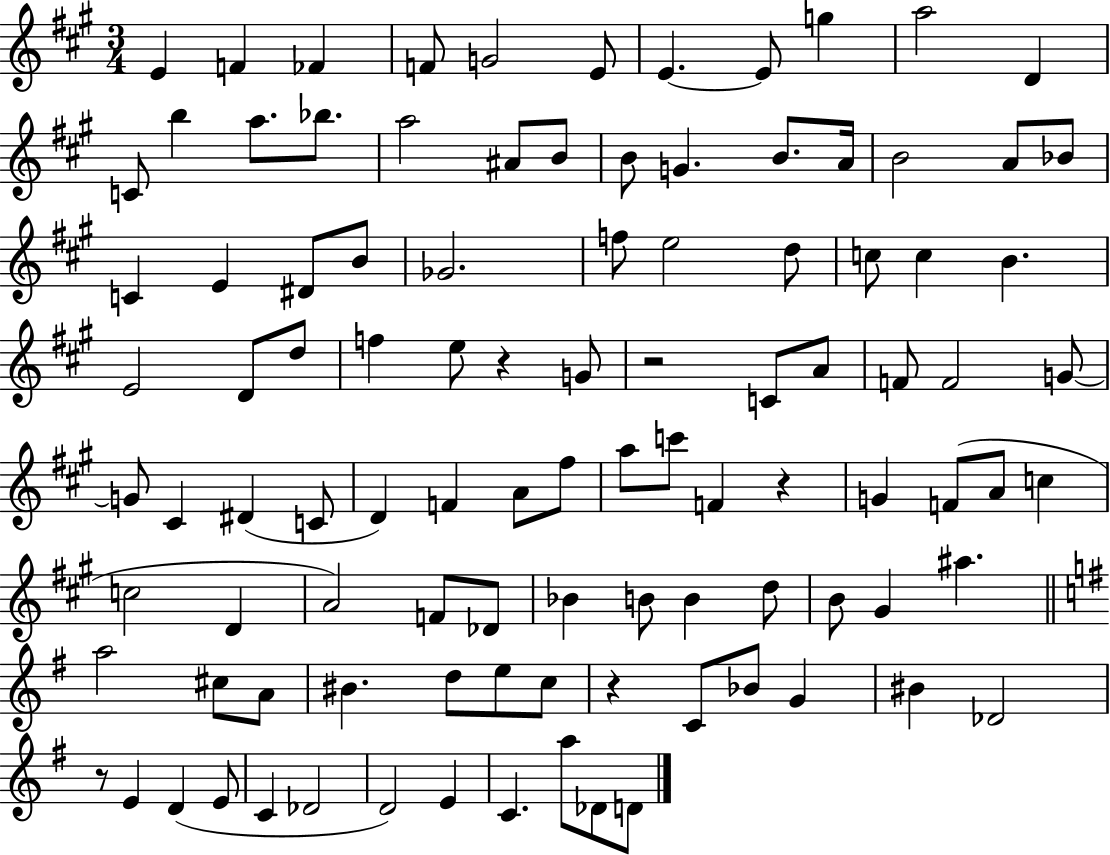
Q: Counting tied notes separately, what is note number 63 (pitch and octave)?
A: C5